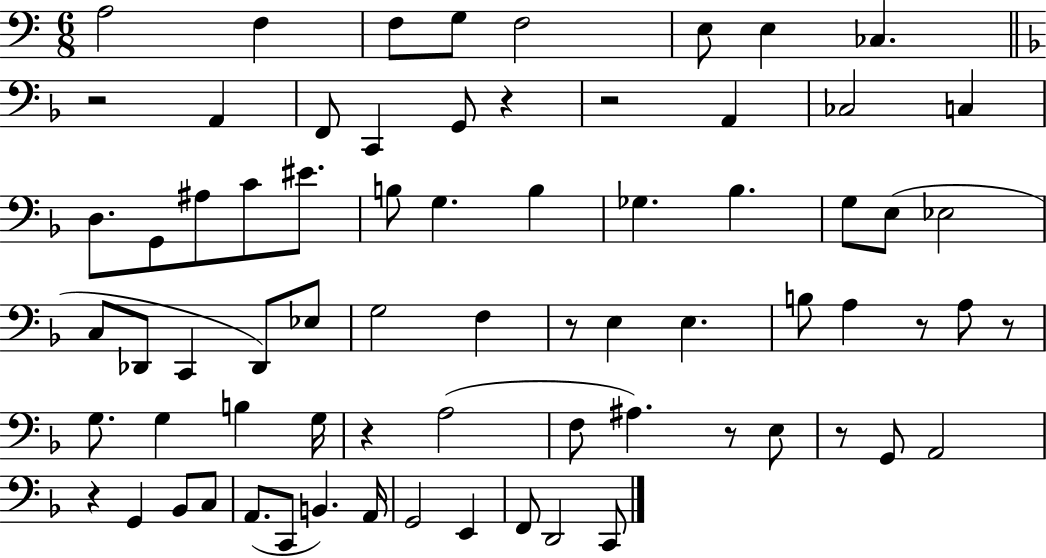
{
  \clef bass
  \numericTimeSignature
  \time 6/8
  \key c \major
  a2 f4 | f8 g8 f2 | e8 e4 ces4. | \bar "||" \break \key f \major r2 a,4 | f,8 c,4 g,8 r4 | r2 a,4 | ces2 c4 | \break d8. g,8 ais8 c'8 eis'8. | b8 g4. b4 | ges4. bes4. | g8 e8( ees2 | \break c8 des,8 c,4 des,8) ees8 | g2 f4 | r8 e4 e4. | b8 a4 r8 a8 r8 | \break g8. g4 b4 g16 | r4 a2( | f8 ais4.) r8 e8 | r8 g,8 a,2 | \break r4 g,4 bes,8 c8 | a,8.( c,8 b,4.) a,16 | g,2 e,4 | f,8 d,2 c,8 | \break \bar "|."
}